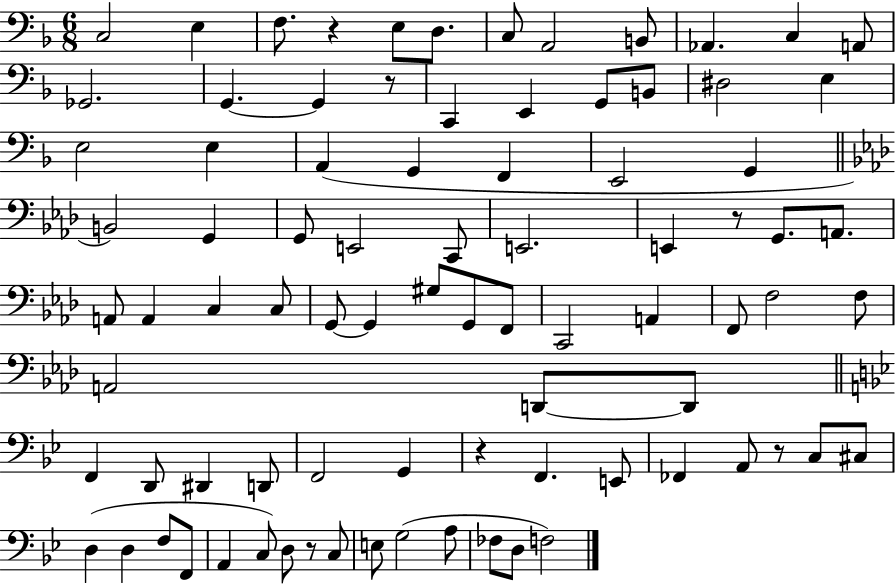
C3/h E3/q F3/e. R/q E3/e D3/e. C3/e A2/h B2/e Ab2/q. C3/q A2/e Gb2/h. G2/q. G2/q R/e C2/q E2/q G2/e B2/e D#3/h E3/q E3/h E3/q A2/q G2/q F2/q E2/h G2/q B2/h G2/q G2/e E2/h C2/e E2/h. E2/q R/e G2/e. A2/e. A2/e A2/q C3/q C3/e G2/e G2/q G#3/e G2/e F2/e C2/h A2/q F2/e F3/h F3/e A2/h D2/e D2/e F2/q D2/e D#2/q D2/e F2/h G2/q R/q F2/q. E2/e Fb2/q A2/e R/e C3/e C#3/e D3/q D3/q F3/e F2/e A2/q C3/e D3/e R/e C3/e E3/e G3/h A3/e Fb3/e D3/e F3/h